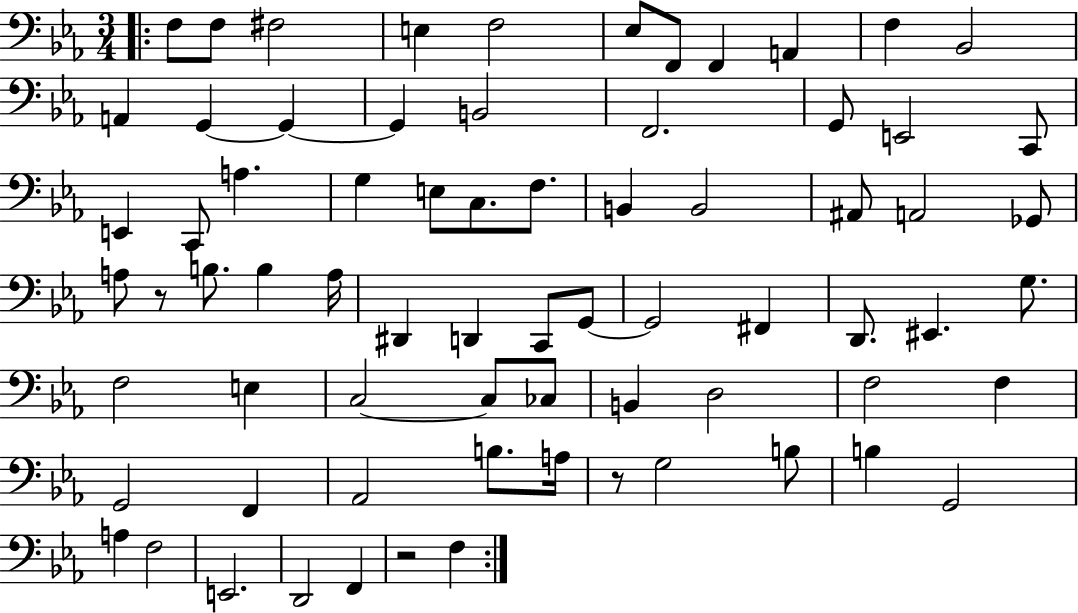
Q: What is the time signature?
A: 3/4